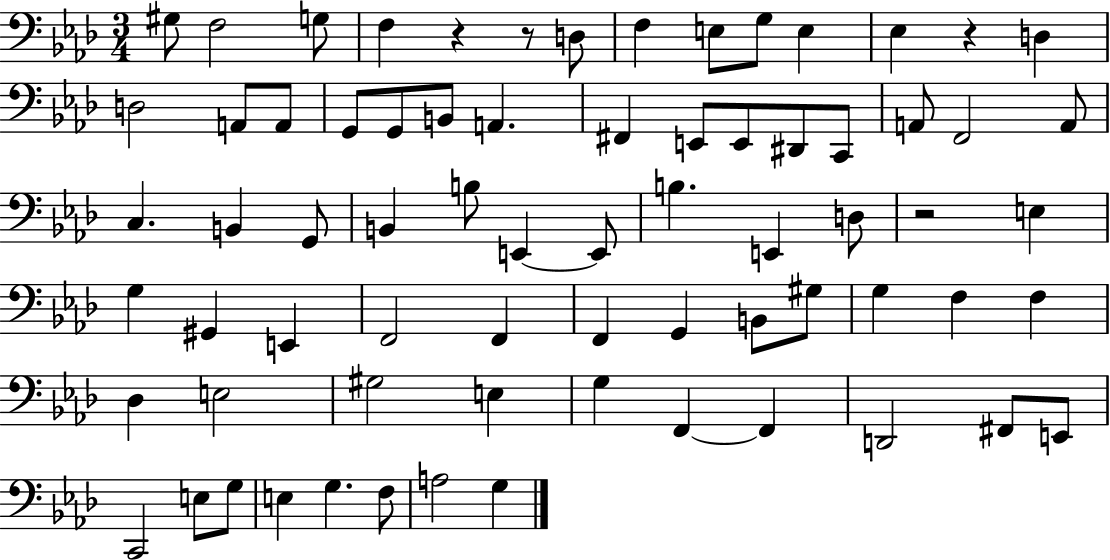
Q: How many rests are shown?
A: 4